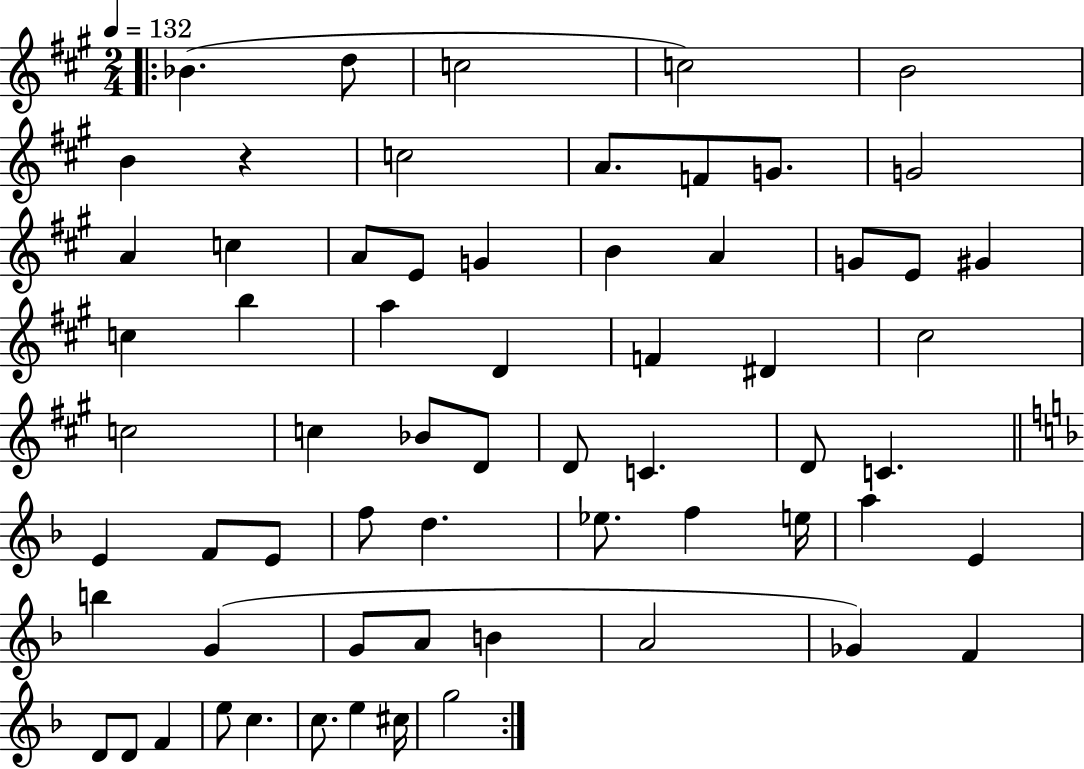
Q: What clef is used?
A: treble